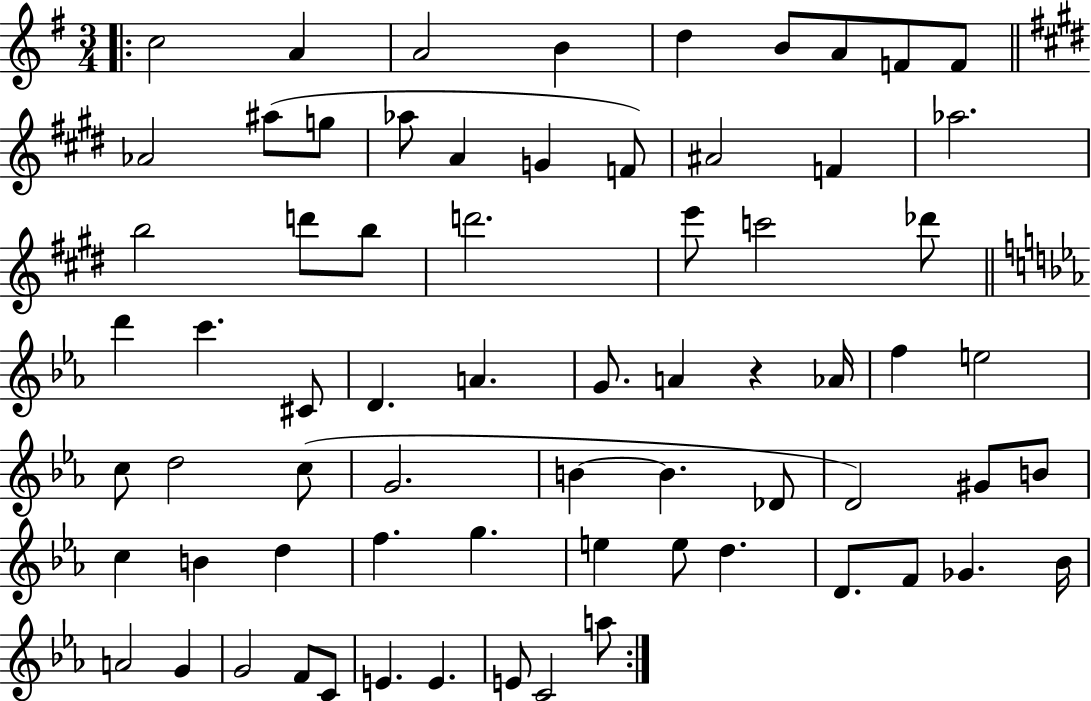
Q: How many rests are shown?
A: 1